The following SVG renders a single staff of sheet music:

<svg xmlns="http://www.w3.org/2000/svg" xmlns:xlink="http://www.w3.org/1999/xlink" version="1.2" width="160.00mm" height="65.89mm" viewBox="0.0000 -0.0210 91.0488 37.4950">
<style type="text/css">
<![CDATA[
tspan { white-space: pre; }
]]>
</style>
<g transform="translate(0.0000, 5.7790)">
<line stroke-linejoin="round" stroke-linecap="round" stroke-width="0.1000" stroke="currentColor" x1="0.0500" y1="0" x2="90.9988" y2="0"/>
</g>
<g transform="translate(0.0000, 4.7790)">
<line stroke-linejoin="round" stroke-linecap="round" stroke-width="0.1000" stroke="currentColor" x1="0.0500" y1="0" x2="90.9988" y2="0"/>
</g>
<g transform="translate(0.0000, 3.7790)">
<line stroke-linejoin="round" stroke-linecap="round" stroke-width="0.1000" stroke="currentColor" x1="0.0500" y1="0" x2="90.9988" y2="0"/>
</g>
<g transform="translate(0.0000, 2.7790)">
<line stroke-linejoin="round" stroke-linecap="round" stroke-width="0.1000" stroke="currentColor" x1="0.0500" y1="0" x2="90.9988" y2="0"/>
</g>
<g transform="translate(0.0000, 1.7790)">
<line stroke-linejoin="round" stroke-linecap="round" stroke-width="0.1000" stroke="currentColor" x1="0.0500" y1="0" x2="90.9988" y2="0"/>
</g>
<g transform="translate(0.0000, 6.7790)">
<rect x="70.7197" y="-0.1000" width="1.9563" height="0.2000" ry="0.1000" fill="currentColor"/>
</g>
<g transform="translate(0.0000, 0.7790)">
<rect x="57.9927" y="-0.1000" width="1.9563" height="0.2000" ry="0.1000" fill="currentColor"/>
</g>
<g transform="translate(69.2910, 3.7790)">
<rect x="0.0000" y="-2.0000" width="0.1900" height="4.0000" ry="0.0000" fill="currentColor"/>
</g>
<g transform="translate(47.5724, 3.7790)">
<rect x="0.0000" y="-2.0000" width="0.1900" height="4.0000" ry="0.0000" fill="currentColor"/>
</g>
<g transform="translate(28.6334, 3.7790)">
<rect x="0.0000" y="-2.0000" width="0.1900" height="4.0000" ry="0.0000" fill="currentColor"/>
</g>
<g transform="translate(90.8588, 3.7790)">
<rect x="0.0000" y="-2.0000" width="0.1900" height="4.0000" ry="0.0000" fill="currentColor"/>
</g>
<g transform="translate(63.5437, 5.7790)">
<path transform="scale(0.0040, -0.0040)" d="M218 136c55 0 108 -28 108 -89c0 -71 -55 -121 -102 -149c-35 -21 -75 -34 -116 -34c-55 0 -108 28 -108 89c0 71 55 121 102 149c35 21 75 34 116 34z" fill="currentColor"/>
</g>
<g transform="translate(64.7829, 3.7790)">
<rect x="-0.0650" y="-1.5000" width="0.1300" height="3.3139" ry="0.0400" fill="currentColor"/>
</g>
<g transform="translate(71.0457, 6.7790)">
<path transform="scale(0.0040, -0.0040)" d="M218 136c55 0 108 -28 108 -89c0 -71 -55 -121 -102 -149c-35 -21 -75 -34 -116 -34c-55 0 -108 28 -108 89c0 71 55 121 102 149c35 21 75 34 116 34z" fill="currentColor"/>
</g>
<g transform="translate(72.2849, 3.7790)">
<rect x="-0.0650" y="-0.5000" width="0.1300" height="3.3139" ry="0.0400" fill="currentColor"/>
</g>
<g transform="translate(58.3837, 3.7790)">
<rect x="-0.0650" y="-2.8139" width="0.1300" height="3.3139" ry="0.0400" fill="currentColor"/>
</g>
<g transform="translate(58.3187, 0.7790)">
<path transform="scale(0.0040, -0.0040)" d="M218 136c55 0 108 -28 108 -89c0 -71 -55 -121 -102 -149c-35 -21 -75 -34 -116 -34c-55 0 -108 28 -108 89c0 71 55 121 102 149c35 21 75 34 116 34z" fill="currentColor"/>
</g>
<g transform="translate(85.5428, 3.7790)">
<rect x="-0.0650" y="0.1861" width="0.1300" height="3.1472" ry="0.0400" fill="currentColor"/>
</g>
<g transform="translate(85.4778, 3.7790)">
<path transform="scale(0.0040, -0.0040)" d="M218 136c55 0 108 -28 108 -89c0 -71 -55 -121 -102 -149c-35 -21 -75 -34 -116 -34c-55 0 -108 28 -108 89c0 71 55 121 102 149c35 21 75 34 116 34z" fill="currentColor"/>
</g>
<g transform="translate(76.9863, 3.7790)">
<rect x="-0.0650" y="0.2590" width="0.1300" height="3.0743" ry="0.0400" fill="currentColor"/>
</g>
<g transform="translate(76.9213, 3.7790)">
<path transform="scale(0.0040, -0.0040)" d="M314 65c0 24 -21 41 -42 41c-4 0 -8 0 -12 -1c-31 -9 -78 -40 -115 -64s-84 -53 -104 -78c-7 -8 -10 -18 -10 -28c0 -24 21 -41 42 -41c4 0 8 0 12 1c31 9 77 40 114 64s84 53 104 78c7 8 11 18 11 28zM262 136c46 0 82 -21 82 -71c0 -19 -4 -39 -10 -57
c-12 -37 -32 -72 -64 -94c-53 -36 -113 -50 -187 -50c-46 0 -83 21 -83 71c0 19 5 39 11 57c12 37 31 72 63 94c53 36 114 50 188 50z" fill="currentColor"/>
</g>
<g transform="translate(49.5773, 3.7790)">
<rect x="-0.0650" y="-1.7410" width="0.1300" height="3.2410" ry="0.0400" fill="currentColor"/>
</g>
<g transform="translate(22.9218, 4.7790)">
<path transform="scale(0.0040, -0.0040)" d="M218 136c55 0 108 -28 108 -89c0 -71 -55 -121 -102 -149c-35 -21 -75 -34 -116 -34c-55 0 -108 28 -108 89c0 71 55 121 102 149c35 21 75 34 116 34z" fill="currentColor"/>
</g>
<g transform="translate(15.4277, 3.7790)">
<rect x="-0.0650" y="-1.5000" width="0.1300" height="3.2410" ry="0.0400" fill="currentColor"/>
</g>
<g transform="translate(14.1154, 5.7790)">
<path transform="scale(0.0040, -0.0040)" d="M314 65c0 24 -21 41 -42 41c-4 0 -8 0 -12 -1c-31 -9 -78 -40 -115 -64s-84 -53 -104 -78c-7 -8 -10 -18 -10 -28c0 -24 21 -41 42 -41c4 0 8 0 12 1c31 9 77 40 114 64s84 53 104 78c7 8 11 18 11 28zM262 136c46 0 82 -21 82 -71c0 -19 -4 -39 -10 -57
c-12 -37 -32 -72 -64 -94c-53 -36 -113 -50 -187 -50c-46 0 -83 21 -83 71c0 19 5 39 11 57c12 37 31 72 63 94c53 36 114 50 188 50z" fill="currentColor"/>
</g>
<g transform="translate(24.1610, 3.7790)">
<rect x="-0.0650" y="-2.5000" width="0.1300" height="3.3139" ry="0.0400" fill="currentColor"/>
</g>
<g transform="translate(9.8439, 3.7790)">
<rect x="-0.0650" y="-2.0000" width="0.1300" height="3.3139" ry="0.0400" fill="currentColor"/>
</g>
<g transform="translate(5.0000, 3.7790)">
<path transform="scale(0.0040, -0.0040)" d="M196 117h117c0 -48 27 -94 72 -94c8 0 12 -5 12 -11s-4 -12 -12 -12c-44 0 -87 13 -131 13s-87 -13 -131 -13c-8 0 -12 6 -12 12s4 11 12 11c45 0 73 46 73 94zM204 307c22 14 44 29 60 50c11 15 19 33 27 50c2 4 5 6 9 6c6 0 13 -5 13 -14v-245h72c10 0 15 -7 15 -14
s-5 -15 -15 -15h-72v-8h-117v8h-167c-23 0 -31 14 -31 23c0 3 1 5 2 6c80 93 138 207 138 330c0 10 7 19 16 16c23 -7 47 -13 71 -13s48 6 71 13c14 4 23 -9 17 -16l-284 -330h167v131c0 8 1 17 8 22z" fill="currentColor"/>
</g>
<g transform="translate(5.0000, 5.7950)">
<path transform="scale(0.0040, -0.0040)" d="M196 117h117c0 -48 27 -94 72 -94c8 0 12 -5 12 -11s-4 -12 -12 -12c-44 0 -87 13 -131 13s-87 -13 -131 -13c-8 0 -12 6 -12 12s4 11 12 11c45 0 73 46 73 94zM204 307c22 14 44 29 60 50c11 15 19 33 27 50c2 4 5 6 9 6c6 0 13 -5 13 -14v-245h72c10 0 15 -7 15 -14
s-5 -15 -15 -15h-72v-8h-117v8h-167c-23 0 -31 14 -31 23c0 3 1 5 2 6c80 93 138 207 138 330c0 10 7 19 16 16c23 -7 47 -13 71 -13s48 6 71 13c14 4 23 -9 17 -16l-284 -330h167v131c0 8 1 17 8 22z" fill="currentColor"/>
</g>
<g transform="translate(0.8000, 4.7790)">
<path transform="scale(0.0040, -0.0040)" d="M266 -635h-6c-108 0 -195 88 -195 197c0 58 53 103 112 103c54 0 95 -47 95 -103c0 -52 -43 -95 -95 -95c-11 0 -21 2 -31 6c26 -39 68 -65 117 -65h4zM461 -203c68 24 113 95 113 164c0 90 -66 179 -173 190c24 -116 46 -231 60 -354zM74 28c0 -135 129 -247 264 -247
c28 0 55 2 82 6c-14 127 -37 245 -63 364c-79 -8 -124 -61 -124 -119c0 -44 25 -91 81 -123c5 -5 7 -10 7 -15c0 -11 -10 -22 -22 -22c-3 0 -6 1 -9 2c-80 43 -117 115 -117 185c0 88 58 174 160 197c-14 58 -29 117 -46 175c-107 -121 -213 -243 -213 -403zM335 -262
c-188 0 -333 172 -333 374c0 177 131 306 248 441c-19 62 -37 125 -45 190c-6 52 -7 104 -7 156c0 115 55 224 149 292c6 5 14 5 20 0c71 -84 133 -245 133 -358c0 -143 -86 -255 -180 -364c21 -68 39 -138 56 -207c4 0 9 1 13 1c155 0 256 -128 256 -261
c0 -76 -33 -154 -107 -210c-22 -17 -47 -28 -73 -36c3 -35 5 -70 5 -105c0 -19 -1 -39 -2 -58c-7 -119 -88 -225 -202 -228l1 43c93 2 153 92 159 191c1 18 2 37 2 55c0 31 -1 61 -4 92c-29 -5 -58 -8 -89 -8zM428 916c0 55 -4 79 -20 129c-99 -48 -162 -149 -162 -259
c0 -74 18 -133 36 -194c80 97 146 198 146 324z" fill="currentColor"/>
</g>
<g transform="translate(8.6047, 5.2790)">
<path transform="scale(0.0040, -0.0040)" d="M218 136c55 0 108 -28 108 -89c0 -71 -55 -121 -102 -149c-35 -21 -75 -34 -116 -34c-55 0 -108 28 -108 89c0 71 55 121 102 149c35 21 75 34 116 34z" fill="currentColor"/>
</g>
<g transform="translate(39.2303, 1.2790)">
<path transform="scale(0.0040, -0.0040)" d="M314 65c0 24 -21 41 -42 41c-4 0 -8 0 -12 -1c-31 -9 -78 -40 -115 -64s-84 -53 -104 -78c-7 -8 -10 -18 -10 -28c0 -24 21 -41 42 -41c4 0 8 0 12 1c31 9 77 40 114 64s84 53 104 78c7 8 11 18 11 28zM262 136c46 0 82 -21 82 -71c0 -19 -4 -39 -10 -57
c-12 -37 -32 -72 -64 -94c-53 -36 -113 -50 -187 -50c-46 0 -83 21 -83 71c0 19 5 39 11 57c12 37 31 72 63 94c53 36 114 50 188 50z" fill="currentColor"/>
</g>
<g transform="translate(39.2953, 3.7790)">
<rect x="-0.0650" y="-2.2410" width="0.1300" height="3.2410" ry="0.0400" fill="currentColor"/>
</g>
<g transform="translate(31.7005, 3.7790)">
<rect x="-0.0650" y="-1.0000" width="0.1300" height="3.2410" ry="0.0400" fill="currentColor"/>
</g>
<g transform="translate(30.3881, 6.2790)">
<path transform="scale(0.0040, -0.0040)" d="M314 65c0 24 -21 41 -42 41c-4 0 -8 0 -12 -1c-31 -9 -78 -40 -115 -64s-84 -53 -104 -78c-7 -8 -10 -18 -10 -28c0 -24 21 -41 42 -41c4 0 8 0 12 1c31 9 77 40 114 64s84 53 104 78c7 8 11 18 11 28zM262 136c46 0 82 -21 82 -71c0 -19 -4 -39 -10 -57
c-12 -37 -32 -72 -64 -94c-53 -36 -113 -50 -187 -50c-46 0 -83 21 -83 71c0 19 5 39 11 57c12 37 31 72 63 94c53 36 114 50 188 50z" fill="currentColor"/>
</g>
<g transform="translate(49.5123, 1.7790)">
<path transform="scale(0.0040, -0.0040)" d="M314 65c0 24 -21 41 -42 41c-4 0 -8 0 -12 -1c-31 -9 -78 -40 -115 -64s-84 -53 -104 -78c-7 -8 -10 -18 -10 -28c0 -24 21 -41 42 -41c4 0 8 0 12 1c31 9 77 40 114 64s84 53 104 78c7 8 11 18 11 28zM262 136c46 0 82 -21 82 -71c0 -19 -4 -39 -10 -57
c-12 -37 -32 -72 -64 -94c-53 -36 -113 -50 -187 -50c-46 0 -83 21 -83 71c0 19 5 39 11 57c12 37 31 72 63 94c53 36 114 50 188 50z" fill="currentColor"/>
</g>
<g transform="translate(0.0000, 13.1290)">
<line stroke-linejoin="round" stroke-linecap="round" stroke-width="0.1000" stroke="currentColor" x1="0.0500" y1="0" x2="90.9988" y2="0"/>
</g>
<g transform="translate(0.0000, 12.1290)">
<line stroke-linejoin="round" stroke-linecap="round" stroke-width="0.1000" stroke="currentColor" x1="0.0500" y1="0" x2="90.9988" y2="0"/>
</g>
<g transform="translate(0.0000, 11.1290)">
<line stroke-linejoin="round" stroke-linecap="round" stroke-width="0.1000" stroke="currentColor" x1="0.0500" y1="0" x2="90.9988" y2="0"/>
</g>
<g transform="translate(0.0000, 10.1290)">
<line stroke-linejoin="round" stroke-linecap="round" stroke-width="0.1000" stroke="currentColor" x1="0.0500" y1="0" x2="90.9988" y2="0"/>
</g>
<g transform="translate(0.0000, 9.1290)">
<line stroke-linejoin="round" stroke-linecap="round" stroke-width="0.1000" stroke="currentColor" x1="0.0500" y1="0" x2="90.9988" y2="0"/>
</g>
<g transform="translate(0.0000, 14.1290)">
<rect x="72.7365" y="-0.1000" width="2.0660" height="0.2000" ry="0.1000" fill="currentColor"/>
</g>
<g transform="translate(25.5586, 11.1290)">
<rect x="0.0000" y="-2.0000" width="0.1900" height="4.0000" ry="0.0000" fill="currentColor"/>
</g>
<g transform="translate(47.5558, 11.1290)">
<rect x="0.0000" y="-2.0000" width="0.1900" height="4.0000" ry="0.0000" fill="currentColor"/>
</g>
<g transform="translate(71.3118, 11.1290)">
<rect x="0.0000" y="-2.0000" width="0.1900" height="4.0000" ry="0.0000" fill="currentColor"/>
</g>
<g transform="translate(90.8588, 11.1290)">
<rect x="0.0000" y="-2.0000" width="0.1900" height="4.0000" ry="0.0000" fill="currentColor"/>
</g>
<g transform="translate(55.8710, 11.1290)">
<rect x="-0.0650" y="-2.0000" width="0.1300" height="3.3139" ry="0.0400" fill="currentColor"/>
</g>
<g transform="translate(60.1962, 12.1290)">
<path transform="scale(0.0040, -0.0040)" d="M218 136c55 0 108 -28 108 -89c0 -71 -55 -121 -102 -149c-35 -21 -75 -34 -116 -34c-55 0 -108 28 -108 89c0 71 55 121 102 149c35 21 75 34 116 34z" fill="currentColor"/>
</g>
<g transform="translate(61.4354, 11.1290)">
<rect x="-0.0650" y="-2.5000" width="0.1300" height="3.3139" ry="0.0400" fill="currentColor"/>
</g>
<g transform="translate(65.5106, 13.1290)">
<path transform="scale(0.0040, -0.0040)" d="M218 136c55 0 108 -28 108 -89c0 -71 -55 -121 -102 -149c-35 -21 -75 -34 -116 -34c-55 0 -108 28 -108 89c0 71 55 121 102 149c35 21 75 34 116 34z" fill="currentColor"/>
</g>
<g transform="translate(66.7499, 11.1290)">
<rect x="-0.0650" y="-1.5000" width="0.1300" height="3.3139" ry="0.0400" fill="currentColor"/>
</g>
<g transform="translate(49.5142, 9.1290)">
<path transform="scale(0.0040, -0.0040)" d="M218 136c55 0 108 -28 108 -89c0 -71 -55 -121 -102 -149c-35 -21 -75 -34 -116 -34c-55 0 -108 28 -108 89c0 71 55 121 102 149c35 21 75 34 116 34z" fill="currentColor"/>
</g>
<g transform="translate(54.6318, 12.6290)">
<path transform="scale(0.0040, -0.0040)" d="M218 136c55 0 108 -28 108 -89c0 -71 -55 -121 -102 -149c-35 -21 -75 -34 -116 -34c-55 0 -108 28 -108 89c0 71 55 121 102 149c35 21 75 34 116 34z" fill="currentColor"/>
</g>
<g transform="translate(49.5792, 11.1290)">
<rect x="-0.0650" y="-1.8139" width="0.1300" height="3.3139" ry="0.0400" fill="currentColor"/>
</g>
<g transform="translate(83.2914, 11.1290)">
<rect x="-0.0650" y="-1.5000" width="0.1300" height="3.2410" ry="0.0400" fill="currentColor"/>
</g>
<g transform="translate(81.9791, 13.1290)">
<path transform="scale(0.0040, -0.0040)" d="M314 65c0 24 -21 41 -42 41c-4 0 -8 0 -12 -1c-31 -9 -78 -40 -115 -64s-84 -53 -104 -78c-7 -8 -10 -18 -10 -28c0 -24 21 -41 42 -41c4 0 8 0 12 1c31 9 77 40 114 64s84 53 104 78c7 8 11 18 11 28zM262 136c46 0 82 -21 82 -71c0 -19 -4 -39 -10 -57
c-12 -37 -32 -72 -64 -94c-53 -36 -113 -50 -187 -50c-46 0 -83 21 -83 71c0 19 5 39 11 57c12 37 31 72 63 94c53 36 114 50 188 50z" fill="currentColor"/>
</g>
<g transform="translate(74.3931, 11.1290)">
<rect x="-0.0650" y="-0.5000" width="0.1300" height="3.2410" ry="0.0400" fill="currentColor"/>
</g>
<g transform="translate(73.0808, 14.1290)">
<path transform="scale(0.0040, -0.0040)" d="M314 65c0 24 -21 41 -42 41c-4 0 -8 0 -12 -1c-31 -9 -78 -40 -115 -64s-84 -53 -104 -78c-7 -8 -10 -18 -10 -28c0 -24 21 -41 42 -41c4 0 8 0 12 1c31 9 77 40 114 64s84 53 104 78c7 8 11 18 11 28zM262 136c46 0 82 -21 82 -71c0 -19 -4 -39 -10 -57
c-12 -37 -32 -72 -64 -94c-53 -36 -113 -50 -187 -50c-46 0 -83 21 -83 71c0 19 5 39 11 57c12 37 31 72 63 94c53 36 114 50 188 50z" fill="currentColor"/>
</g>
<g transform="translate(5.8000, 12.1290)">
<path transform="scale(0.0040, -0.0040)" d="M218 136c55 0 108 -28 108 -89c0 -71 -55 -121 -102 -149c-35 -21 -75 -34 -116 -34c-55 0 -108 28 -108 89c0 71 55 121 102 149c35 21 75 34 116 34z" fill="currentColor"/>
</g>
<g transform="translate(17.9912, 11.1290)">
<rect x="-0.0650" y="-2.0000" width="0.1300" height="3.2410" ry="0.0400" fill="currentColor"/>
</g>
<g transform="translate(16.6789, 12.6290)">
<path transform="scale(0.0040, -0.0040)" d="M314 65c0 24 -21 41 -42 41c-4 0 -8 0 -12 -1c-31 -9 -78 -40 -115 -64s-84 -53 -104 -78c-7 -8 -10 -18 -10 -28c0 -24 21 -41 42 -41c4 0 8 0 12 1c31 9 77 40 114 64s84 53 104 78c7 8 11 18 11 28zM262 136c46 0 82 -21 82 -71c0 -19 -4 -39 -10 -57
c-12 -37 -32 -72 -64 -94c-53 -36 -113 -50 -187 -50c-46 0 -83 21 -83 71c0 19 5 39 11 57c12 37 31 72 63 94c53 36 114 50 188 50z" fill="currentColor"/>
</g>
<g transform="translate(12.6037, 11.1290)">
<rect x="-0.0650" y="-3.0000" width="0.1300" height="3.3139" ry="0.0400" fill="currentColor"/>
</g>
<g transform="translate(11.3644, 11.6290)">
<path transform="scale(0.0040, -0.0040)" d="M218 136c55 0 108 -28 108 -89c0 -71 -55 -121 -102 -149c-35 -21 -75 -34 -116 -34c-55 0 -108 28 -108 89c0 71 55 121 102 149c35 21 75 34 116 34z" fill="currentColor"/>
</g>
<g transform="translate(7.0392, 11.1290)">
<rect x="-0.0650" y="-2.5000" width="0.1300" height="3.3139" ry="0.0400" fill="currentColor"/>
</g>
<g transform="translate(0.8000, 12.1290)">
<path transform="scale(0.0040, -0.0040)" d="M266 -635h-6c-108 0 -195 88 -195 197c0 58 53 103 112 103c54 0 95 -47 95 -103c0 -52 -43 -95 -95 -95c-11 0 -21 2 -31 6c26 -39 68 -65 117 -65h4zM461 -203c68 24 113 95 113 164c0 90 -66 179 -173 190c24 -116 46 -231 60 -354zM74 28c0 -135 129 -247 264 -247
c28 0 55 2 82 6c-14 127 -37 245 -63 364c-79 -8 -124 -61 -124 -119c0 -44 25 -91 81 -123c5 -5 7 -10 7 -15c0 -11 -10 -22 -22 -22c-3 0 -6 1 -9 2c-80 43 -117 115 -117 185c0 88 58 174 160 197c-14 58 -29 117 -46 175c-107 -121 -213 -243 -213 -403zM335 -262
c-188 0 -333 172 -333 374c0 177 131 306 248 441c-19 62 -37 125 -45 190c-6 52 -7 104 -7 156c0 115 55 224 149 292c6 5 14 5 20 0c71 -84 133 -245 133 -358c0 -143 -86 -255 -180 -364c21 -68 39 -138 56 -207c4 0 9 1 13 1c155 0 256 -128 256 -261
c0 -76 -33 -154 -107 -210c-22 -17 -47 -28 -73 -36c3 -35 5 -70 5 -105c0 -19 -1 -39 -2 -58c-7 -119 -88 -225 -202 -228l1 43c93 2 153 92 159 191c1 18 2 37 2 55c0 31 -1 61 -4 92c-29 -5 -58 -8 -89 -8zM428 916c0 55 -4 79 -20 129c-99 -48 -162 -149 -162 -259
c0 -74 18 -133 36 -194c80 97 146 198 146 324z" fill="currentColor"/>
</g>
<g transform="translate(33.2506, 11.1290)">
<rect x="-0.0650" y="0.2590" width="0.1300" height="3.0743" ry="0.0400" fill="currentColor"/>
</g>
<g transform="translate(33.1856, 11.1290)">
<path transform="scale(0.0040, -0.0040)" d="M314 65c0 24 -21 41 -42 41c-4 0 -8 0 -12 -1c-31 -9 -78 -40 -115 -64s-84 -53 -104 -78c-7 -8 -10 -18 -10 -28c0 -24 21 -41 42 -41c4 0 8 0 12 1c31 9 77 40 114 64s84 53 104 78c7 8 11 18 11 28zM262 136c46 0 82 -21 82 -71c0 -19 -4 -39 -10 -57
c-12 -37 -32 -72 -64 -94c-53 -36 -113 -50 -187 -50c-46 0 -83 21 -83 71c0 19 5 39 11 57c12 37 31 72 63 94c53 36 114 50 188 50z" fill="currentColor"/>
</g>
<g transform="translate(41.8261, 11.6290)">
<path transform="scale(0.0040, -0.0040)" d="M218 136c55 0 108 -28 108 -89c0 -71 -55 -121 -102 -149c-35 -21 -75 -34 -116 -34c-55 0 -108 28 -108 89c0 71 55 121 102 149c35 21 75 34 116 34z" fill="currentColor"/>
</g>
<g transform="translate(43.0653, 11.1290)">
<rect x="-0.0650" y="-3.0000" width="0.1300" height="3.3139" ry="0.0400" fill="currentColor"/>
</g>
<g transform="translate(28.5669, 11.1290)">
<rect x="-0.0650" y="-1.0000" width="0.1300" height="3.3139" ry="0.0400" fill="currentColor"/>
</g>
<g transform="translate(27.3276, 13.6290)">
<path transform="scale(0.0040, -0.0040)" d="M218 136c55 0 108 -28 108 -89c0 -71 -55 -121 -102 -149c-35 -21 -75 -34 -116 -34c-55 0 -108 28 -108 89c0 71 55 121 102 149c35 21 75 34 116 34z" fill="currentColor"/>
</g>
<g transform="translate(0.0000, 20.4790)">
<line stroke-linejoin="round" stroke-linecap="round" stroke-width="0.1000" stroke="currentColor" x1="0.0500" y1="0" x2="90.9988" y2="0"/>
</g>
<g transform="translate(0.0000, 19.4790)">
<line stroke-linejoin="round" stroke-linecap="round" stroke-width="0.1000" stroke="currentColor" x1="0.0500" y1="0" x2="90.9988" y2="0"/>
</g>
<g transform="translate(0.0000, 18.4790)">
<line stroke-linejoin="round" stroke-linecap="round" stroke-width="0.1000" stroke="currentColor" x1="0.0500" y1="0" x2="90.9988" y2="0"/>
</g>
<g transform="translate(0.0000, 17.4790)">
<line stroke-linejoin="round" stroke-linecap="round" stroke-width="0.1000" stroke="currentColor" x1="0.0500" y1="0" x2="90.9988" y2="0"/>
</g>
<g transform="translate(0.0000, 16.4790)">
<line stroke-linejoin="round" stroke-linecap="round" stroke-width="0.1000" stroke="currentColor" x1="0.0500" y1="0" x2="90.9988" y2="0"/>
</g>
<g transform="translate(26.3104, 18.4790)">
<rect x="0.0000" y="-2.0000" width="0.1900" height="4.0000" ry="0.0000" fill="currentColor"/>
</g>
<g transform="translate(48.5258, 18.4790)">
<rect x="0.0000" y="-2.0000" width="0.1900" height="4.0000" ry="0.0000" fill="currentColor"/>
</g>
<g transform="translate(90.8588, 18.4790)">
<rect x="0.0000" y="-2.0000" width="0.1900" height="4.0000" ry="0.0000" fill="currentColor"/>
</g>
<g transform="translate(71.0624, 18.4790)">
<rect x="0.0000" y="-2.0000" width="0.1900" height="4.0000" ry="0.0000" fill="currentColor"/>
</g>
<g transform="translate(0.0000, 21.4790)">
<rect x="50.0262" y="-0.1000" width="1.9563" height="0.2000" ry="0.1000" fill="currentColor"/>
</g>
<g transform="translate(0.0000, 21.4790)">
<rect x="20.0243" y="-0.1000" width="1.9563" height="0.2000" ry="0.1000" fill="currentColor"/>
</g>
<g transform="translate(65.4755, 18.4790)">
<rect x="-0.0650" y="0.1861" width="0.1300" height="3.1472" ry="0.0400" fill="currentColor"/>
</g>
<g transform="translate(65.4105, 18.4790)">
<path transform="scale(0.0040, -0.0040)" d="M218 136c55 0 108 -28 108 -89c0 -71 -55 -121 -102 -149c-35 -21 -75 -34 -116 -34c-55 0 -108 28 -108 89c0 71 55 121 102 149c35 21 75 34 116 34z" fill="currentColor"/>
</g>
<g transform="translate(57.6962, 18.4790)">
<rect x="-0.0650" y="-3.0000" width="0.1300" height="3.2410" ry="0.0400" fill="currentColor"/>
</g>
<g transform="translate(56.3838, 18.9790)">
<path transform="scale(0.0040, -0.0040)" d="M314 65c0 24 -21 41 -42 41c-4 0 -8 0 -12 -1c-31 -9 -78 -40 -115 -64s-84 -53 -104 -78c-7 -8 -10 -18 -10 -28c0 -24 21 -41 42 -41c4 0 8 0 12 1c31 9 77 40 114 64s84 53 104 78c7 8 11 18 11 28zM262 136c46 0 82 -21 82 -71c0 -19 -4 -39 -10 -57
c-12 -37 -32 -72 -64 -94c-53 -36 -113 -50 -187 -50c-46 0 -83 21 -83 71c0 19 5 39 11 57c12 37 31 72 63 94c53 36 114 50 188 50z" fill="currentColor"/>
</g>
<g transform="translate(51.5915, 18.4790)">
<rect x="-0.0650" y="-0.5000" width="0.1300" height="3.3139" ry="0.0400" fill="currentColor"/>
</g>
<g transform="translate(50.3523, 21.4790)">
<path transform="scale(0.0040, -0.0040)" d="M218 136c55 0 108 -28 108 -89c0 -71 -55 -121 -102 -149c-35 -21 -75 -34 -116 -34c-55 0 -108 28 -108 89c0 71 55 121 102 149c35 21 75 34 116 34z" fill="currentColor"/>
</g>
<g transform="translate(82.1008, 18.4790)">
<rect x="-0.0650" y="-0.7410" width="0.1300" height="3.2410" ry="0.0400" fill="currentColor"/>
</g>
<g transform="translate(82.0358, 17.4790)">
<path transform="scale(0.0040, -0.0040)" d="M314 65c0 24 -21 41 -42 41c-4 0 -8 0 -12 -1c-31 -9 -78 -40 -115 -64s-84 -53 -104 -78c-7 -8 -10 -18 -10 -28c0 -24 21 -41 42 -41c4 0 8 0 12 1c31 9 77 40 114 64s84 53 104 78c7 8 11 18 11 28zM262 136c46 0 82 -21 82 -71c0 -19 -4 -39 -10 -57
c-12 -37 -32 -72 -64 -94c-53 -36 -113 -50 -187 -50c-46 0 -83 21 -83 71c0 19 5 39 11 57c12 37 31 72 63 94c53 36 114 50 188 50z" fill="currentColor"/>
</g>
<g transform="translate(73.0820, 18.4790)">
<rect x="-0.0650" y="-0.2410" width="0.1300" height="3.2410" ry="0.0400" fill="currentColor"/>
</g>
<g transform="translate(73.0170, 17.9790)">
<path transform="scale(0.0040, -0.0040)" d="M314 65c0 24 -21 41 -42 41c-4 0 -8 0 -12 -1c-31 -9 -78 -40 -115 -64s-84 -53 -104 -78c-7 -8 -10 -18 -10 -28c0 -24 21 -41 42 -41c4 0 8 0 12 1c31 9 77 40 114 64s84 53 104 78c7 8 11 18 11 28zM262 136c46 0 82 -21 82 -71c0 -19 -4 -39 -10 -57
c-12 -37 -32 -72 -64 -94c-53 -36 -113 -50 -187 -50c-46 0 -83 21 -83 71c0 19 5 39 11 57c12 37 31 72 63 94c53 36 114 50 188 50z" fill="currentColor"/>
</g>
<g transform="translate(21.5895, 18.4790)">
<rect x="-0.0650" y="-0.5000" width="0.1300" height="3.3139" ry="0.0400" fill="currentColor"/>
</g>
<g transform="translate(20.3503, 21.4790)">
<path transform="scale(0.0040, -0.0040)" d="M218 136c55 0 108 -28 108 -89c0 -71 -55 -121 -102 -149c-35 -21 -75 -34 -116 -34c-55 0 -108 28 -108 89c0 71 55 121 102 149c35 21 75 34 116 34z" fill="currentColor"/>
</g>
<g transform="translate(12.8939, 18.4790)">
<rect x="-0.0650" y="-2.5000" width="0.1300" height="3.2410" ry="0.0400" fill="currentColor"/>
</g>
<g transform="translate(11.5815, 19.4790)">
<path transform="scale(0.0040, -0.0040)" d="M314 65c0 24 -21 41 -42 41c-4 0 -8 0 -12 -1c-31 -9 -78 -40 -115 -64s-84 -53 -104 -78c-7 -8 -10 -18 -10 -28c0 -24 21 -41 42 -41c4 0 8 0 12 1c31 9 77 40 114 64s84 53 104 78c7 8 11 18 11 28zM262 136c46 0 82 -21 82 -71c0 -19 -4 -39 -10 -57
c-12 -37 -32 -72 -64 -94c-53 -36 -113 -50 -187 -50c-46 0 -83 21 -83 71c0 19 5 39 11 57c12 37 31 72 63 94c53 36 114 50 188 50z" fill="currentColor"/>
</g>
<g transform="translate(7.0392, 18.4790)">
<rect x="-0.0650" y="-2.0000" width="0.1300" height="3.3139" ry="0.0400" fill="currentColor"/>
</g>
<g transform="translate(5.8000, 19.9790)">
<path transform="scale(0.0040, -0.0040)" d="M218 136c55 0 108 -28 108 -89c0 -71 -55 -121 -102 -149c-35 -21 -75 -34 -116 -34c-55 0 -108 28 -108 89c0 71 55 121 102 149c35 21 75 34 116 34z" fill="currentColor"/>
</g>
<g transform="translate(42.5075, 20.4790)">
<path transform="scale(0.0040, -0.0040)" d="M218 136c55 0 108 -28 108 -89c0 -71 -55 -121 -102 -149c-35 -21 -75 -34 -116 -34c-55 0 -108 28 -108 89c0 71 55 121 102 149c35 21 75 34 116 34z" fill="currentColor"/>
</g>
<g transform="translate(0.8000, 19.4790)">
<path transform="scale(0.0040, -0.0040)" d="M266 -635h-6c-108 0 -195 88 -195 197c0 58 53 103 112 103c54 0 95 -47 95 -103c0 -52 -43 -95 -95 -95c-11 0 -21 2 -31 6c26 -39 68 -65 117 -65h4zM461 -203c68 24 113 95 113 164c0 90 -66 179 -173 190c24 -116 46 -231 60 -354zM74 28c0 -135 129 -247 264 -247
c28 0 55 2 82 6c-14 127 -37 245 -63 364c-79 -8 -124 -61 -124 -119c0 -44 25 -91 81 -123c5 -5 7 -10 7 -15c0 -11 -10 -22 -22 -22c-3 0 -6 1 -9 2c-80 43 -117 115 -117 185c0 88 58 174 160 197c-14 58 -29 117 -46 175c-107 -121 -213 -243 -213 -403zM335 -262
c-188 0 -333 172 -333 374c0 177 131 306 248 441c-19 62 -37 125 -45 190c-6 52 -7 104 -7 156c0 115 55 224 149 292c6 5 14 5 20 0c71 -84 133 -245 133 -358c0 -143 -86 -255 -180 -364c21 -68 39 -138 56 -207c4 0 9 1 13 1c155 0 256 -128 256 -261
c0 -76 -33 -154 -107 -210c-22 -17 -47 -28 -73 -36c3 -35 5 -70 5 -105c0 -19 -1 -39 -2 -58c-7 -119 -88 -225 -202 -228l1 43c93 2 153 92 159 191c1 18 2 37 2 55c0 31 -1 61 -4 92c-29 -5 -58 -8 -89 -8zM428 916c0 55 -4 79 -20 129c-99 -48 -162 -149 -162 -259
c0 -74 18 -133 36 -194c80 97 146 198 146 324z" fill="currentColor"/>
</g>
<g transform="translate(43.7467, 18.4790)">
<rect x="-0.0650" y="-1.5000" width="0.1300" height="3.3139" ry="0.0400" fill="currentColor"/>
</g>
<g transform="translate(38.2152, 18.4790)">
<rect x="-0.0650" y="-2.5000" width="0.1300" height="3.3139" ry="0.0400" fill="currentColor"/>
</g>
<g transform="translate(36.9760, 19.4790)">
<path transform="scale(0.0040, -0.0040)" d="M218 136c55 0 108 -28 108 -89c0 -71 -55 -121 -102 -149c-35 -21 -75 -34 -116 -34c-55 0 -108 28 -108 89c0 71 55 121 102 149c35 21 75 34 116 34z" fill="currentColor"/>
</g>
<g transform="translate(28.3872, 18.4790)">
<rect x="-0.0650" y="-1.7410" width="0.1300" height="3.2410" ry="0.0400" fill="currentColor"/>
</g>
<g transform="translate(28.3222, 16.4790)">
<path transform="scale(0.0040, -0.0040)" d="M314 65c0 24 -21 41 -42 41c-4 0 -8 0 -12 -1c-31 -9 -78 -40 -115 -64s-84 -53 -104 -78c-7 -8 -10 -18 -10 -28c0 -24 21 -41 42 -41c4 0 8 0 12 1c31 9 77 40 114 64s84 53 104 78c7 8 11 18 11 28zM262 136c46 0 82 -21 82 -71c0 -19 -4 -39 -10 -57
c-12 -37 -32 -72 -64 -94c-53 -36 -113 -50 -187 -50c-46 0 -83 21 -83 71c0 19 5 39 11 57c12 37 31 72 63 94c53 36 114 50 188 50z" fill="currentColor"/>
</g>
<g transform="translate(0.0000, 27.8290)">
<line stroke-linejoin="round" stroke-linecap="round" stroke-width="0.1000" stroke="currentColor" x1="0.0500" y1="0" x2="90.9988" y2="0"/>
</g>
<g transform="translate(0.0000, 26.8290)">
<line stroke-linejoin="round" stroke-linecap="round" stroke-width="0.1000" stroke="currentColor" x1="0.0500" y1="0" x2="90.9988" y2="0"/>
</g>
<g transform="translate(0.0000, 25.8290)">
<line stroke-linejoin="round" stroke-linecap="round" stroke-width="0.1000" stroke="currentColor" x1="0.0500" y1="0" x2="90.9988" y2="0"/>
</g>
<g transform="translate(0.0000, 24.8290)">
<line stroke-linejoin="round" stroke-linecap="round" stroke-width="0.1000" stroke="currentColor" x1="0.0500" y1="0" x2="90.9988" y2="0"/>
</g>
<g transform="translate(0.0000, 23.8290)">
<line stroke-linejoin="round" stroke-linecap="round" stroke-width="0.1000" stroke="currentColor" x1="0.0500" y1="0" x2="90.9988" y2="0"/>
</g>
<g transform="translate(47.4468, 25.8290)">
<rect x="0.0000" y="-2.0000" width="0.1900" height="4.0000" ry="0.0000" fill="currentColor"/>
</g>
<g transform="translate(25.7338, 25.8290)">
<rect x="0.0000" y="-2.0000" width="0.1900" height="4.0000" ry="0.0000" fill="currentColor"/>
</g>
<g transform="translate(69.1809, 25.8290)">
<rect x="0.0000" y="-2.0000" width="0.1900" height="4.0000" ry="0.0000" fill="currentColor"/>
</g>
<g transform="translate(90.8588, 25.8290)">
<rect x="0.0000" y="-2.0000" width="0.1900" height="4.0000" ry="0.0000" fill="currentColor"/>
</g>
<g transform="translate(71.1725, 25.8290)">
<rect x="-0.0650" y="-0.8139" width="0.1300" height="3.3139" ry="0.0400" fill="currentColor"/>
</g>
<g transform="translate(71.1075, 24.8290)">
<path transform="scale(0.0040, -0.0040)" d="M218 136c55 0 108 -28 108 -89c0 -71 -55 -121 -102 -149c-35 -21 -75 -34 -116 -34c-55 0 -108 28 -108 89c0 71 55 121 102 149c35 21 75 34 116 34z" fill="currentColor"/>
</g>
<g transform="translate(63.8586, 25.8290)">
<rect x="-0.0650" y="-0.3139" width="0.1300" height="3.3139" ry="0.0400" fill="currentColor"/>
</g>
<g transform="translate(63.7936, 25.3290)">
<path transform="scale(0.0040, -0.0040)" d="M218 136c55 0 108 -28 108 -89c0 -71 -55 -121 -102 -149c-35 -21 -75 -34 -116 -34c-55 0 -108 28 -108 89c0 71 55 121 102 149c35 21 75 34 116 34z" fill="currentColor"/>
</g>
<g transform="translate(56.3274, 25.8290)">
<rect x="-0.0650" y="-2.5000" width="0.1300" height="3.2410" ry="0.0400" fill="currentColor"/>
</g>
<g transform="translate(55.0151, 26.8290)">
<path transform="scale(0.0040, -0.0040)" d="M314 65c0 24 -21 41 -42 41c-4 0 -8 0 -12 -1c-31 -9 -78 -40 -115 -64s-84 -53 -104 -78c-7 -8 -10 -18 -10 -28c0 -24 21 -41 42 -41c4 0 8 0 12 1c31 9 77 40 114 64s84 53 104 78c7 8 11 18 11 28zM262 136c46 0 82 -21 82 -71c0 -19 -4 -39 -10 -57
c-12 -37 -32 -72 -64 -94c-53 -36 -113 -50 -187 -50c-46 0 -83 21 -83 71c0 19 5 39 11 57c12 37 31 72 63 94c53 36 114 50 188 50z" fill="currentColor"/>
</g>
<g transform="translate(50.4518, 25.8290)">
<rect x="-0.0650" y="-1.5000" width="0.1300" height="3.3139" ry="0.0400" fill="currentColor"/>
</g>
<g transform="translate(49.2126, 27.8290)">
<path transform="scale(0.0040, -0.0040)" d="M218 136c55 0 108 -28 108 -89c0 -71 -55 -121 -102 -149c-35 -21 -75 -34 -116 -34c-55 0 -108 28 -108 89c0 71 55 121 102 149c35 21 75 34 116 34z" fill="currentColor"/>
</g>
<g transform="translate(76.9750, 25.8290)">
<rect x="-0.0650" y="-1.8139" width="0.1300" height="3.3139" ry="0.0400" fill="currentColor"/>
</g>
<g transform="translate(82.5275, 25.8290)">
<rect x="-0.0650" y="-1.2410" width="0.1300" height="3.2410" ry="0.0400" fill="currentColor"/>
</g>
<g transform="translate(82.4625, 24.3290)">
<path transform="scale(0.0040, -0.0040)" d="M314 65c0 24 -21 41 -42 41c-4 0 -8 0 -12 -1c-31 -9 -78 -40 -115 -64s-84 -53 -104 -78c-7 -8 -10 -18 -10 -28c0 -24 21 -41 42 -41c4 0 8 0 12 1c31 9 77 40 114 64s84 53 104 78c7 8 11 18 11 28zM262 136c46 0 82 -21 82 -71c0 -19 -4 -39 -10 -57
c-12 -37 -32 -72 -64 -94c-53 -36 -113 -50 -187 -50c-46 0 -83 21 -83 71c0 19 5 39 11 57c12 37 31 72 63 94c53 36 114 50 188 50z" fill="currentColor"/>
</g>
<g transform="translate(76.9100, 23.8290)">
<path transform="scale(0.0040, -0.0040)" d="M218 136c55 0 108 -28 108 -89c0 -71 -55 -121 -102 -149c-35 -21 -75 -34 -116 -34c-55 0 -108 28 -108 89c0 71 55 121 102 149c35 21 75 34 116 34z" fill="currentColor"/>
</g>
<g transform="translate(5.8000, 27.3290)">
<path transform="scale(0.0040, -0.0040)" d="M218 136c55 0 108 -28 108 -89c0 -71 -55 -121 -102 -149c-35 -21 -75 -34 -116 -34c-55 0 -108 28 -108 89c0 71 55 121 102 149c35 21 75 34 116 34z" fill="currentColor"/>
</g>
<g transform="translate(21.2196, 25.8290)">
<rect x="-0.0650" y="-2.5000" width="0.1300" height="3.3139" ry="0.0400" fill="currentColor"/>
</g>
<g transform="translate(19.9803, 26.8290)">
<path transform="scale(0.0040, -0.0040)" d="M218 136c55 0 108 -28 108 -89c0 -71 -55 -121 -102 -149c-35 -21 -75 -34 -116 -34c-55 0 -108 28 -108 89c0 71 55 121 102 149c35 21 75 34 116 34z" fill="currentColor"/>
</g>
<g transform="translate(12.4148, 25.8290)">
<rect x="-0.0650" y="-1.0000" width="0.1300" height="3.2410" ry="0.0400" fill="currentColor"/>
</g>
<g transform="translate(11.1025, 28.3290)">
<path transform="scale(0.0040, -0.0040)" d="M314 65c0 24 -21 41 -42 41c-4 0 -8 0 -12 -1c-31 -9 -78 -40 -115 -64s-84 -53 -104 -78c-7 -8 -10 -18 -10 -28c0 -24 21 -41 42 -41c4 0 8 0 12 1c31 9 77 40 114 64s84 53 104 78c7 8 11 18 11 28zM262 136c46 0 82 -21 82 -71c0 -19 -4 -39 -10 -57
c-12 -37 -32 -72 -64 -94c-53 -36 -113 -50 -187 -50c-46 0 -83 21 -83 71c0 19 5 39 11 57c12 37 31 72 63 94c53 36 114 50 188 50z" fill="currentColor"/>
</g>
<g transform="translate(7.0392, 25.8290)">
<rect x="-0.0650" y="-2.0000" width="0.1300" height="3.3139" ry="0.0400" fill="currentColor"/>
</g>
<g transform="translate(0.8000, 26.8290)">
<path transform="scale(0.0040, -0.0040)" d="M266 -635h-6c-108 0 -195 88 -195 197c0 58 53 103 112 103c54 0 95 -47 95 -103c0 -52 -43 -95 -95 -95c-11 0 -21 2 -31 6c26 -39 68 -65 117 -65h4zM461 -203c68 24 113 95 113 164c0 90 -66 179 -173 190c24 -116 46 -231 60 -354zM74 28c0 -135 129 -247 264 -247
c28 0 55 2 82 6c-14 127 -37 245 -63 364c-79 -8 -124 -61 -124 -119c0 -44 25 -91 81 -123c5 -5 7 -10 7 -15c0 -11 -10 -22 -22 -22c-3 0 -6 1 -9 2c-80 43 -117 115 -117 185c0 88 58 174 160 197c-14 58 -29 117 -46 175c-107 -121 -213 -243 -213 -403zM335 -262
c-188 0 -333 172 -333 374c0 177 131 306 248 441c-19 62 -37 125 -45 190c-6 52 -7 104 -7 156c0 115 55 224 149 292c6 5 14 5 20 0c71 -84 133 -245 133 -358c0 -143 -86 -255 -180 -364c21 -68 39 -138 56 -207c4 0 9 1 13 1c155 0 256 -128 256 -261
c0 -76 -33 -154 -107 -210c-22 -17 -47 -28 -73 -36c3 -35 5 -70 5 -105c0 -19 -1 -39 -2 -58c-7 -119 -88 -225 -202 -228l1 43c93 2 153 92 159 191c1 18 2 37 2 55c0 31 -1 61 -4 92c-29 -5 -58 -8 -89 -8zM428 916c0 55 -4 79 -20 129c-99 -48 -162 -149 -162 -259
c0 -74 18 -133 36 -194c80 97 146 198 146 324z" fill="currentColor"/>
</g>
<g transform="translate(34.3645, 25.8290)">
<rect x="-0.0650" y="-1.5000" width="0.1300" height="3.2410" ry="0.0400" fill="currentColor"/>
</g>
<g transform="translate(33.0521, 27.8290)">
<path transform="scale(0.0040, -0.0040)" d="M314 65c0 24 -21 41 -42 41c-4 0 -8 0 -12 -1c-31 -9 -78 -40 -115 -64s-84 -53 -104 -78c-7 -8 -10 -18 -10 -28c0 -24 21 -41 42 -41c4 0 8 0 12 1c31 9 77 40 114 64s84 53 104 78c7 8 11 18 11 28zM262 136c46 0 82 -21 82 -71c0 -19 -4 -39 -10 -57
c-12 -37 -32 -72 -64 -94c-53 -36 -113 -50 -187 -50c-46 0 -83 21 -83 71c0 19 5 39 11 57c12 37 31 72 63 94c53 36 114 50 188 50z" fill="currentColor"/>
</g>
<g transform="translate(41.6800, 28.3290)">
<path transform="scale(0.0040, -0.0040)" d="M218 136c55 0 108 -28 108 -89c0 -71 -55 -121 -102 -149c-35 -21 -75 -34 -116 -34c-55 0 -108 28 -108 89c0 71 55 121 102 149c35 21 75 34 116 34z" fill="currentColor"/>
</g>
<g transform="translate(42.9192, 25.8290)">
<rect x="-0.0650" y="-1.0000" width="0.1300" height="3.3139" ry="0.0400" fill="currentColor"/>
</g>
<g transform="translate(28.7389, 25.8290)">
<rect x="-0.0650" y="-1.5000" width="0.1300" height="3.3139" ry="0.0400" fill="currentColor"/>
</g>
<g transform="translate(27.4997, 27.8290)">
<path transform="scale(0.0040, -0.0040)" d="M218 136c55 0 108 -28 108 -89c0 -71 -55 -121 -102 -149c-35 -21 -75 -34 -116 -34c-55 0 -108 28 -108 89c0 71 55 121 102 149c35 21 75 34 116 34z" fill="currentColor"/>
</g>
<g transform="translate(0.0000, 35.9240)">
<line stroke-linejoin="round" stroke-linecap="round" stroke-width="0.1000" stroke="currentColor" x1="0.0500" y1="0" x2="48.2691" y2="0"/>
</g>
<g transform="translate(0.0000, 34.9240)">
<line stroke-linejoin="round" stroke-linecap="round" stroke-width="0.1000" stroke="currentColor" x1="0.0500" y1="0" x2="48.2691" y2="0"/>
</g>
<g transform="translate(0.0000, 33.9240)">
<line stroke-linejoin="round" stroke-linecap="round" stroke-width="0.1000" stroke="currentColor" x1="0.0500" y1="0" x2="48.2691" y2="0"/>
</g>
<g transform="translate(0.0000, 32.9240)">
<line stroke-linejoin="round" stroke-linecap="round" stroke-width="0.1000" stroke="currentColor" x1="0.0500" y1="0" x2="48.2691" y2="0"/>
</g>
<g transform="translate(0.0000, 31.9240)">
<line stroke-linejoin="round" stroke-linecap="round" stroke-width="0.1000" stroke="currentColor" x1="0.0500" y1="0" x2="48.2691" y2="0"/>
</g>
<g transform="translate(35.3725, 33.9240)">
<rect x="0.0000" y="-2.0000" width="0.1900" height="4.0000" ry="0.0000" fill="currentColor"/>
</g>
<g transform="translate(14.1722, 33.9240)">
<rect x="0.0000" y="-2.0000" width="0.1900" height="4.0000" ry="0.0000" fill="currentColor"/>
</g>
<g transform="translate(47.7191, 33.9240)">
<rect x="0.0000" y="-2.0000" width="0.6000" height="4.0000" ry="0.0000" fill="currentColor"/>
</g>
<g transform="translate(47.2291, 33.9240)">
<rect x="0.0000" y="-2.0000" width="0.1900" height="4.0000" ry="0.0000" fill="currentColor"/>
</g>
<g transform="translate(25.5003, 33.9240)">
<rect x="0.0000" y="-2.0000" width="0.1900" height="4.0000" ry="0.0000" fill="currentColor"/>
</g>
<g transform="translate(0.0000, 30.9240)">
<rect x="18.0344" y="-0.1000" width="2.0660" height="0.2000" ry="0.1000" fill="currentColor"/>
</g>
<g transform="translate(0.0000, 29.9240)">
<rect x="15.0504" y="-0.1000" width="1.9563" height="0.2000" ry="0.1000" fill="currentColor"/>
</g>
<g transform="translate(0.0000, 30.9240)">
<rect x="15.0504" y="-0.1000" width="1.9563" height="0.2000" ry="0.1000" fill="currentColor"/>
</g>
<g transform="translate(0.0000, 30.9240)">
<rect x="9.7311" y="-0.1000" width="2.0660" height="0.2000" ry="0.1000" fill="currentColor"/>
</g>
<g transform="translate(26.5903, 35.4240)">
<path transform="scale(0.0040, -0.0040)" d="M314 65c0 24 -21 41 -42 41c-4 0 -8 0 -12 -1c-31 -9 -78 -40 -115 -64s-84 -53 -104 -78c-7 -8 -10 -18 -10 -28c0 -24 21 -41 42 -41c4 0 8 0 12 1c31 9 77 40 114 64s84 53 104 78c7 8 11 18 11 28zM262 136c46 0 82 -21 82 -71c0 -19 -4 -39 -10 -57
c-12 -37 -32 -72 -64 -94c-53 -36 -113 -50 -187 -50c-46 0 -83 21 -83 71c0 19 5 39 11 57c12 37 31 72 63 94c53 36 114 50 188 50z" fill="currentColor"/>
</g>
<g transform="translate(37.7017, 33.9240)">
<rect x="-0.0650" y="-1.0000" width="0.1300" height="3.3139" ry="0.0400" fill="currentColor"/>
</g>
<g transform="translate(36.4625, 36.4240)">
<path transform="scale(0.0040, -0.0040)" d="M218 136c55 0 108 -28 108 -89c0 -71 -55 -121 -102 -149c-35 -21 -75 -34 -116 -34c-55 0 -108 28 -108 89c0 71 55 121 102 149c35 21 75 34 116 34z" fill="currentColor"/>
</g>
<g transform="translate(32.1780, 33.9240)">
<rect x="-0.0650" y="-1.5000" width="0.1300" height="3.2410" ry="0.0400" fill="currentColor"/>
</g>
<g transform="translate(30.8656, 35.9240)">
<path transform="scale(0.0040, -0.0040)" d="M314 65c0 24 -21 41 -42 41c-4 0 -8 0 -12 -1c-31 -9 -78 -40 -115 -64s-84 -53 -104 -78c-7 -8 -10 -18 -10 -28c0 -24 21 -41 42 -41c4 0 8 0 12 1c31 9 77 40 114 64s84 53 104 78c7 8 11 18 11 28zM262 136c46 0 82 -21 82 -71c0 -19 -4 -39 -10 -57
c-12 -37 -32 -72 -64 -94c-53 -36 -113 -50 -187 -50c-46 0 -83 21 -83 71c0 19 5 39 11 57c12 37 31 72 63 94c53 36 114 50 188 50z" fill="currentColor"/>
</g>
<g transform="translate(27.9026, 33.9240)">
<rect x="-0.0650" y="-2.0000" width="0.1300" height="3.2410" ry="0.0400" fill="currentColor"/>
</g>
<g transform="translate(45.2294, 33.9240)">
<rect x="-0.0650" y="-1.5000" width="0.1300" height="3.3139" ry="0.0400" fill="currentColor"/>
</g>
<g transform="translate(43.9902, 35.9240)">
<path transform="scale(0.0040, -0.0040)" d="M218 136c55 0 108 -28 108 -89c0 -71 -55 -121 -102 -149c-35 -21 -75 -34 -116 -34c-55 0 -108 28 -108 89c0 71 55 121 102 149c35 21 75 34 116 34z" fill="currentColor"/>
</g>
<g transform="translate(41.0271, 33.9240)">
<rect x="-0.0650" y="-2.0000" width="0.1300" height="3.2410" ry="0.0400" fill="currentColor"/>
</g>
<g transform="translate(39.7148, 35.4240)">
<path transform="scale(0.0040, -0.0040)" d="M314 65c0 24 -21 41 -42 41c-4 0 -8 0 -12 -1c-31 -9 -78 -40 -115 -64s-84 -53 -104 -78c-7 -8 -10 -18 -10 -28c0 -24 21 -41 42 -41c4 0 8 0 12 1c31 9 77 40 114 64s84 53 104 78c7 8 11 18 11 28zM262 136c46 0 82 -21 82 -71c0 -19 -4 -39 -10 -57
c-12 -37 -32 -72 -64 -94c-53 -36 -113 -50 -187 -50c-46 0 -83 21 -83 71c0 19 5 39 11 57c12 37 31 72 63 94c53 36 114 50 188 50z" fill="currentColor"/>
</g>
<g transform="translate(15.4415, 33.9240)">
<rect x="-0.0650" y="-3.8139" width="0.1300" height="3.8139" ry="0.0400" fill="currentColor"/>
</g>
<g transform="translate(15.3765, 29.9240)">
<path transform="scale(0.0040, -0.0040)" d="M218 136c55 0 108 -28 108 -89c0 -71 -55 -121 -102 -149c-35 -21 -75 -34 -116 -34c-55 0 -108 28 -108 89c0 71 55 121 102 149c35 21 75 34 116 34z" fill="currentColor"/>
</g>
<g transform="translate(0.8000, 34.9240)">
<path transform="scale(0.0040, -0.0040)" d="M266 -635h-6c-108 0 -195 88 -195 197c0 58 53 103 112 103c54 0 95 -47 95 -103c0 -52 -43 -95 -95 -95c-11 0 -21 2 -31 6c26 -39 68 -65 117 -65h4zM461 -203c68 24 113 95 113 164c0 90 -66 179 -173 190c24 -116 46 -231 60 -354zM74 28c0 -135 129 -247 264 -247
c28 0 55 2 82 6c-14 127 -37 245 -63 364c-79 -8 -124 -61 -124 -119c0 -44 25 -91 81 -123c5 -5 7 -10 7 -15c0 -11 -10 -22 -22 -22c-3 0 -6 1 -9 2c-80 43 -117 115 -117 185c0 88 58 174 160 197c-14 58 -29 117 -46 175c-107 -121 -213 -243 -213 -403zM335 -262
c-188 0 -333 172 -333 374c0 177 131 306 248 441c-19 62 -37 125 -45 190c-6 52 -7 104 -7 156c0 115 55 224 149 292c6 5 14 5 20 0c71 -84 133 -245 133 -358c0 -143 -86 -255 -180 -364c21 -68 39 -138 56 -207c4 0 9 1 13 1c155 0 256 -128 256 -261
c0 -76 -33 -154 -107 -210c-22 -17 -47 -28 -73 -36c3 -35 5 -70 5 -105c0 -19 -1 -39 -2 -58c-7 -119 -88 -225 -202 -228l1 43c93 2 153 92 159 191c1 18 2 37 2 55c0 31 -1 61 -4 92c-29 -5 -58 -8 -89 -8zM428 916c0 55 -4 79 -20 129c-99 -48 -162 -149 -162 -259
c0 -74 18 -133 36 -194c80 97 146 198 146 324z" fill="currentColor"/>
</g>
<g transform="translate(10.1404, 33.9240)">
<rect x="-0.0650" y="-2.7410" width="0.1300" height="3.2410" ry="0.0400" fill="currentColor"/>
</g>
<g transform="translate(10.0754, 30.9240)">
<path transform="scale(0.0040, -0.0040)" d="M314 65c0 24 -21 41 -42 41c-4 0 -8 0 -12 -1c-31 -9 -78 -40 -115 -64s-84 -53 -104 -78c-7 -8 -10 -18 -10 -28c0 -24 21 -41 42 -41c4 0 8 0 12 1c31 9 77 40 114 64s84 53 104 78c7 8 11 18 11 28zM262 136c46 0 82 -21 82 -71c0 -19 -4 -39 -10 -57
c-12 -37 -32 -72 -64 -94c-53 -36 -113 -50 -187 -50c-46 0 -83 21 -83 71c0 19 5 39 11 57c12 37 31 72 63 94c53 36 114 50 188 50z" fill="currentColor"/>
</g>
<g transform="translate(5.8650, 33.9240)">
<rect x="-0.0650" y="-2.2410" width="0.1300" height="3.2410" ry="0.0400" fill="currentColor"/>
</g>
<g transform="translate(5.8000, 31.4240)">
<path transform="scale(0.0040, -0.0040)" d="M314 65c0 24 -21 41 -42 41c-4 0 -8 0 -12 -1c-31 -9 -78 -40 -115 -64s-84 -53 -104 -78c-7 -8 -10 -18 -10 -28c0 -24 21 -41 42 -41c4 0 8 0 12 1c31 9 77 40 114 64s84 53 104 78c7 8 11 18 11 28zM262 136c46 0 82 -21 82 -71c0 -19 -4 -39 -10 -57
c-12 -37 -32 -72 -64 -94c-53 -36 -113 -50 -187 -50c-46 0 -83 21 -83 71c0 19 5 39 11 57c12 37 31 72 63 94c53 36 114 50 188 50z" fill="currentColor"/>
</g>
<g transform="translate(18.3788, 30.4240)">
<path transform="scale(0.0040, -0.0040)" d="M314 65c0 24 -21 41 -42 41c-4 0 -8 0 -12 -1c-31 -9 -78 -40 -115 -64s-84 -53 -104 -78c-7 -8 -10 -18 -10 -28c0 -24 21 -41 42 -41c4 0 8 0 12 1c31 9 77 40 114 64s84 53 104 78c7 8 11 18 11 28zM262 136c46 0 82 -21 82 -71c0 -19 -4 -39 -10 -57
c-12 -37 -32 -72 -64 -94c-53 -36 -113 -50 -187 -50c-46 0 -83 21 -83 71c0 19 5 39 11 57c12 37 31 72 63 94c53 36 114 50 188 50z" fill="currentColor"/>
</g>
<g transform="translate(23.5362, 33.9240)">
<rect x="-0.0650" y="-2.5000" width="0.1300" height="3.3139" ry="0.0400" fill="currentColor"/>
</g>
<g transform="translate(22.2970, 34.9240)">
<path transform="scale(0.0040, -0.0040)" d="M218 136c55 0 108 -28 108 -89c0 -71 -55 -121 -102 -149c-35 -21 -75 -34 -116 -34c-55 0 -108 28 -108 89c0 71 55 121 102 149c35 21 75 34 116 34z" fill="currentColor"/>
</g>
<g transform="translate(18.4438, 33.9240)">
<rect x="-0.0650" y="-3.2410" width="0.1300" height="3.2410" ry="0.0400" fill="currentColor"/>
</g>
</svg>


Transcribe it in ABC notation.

X:1
T:
M:4/4
L:1/8
K:C
F2 E4 G2 | D4 g4 | f4 a2 E2 | C2 B4 B2 |
G2 A2 F4 | D2 B4 A2 | f2 F2 G2 E2 | C4 E4 |
F2 G4 C2 | f4 G2 E2 | C2 A4 B2 | c4 d4 |
F2 D4 G2 | E2 E4 D2 | E2 G4 c2 | d2 f2 e4 |
g4 a4 | c'2 b4 G2 | F4 E4 | D2 F4 E2 |]